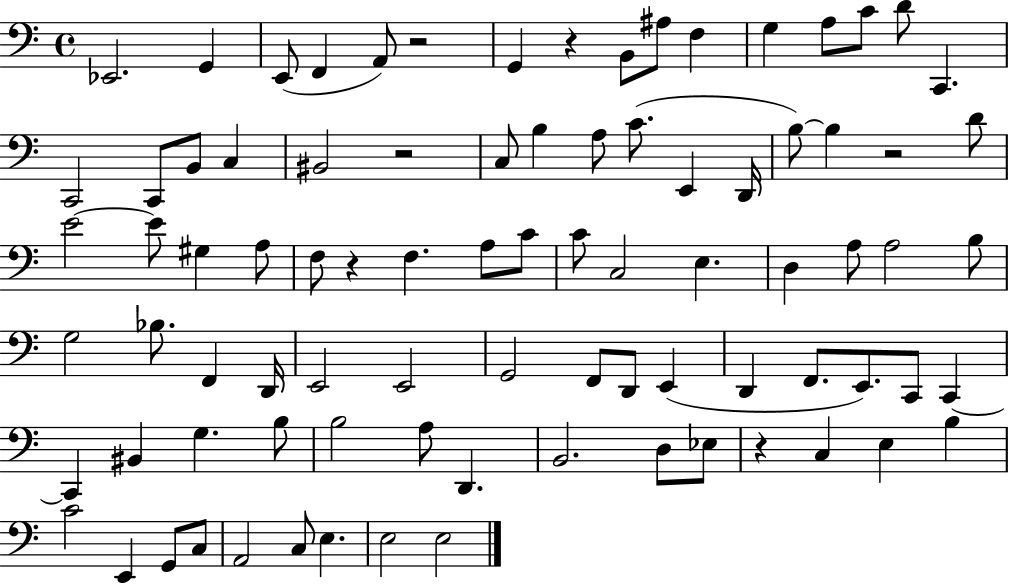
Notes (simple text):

Eb2/h. G2/q E2/e F2/q A2/e R/h G2/q R/q B2/e A#3/e F3/q G3/q A3/e C4/e D4/e C2/q. C2/h C2/e B2/e C3/q B#2/h R/h C3/e B3/q A3/e C4/e. E2/q D2/s B3/e B3/q R/h D4/e E4/h E4/e G#3/q A3/e F3/e R/q F3/q. A3/e C4/e C4/e C3/h E3/q. D3/q A3/e A3/h B3/e G3/h Bb3/e. F2/q D2/s E2/h E2/h G2/h F2/e D2/e E2/q D2/q F2/e. E2/e. C2/e C2/q C2/q B#2/q G3/q. B3/e B3/h A3/e D2/q. B2/h. D3/e Eb3/e R/q C3/q E3/q B3/q C4/h E2/q G2/e C3/e A2/h C3/e E3/q. E3/h E3/h